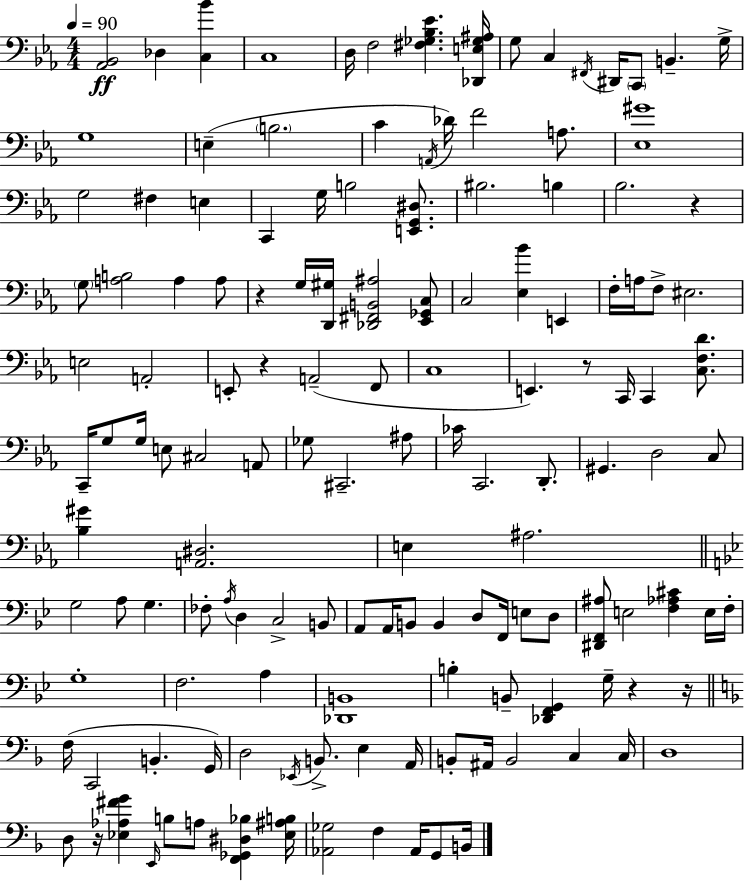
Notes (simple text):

[Ab2,Bb2]/h Db3/q [C3,Bb4]/q C3/w D3/s F3/h [F#3,Gb3,Bb3,Eb4]/q. [Db2,E3,Gb3,A#3]/s G3/e C3/q {F#2/s} D#2/s C2/e B2/q. G3/s G3/w E3/q B3/h. C4/q {A2/s} Db4/s F4/h A3/e. [Eb3,G#4]/w G3/h F#3/q E3/q C2/q G3/s B3/h [E2,G2,D#3]/e. B#3/h. B3/q Bb3/h. R/q G3/e [A3,B3]/h A3/q A3/e R/q G3/s [D2,G#3]/s [Db2,F#2,B2,A#3]/h [Eb2,Gb2,C3]/e C3/h [Eb3,Bb4]/q E2/q F3/s A3/s F3/e E#3/h. E3/h A2/h E2/e R/q A2/h F2/e C3/w E2/q. R/e C2/s C2/q [C3,F3,D4]/e. C2/s G3/e G3/s E3/e C#3/h A2/e Gb3/e C#2/h. A#3/e Cb4/s C2/h. D2/e. G#2/q. D3/h C3/e [Bb3,G#4]/q [A2,D#3]/h. E3/q A#3/h. G3/h A3/e G3/q. Fb3/e {A3/s} D3/q C3/h B2/e A2/e A2/s B2/e B2/q D3/e F2/s E3/e D3/e [D#2,F2,A#3]/e E3/h [F3,Ab3,C#4]/q E3/s F3/s G3/w F3/h. A3/q [Db2,B2]/w B3/q B2/e [Db2,F2,G2]/q G3/s R/q R/s F3/s C2/h B2/q. G2/s D3/h {Eb2/s} B2/e. E3/q A2/s B2/e A#2/s B2/h C3/q C3/s D3/w D3/e R/s [Eb3,Ab3,F#4,G4]/q {E2/s} B3/e A3/e [F2,Gb2,D#3,Bb3]/q [Eb3,A#3,B3]/s [Ab2,Gb3]/h F3/q Ab2/s G2/e B2/s